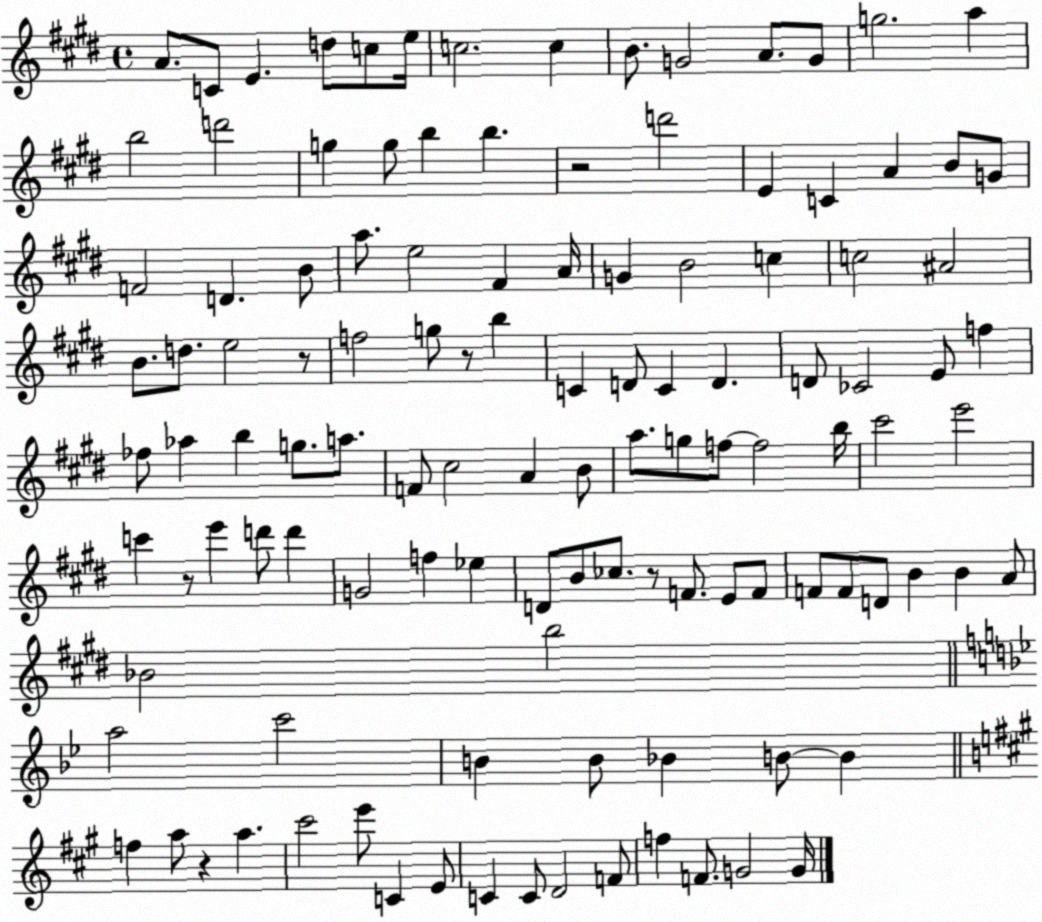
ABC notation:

X:1
T:
M:C
L:1/8
K:E
A3/2 =C E3 =d =c e/2 | =c6 =c2 | B3/2 =G4 A3/2 =G | =g6 a2 |
b4 =d'4 | =g2 =g b2 b3 | z4 =d'4 | E2 =C2 A2 B =G |
=F4 =D3 B | a3/2 e4 F2 A/2 | =G2 B4 =c2 | =c4 ^A4 |
B3/2 =d3/2 e4 z | =f4 =g z b2 | =C2 =D =C2 =D3 | =D _C4 E =f2 |
_f _a2 b2 =g3/2 =a3/2 | =F c4 A2 B | a3/2 =g =f- =f4 b/2 | c'4 e'4 |
=c'2 z e'2 =d' =d'2 | =G4 =f2 _e2 | =D B _c3/2 z =F3/2 E =F | =F =F =D B2 B2 A |
_B4 =b4 ||
K:Gm
a4 c'4 | =B2 =B _B2 =B- =B2 ||
K:A
=f2 a z2 a3 | c'4 e' =C2 E | =C2 =C D4 =F | =f2 =F3/2 =G4 =G/2 |]